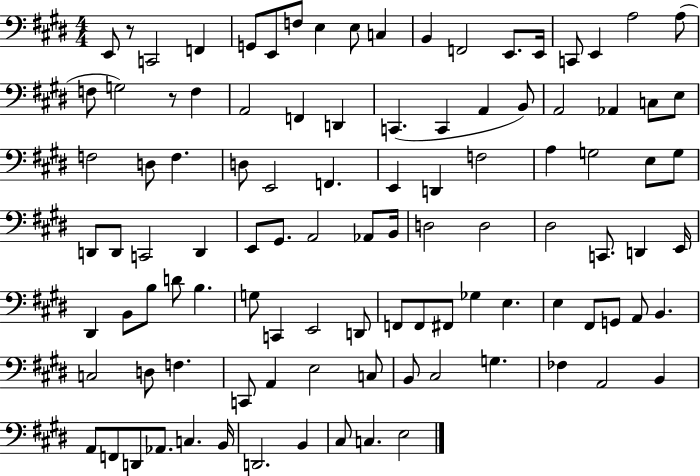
E2/e R/e C2/h F2/q G2/e E2/e F3/e E3/q E3/e C3/q B2/q F2/h E2/e. E2/s C2/e E2/q A3/h A3/e F3/e G3/h R/e F3/q A2/h F2/q D2/q C2/q. C2/q A2/q B2/e A2/h Ab2/q C3/e E3/e F3/h D3/e F3/q. D3/e E2/h F2/q. E2/q D2/q F3/h A3/q G3/h E3/e G3/e D2/e D2/e C2/h D2/q E2/e G#2/e. A2/h Ab2/e B2/s D3/h D3/h D#3/h C2/e. D2/q E2/s D#2/q B2/e B3/e D4/e B3/q. G3/e C2/q E2/h D2/e F2/e F2/e F#2/e Gb3/q E3/q. E3/q F#2/e G2/e A2/e B2/q. C3/h D3/e F3/q. C2/e A2/q E3/h C3/e B2/e C#3/h G3/q. Fb3/q A2/h B2/q A2/e F2/e D2/e Ab2/e. C3/q. B2/s D2/h. B2/q C#3/e C3/q. E3/h